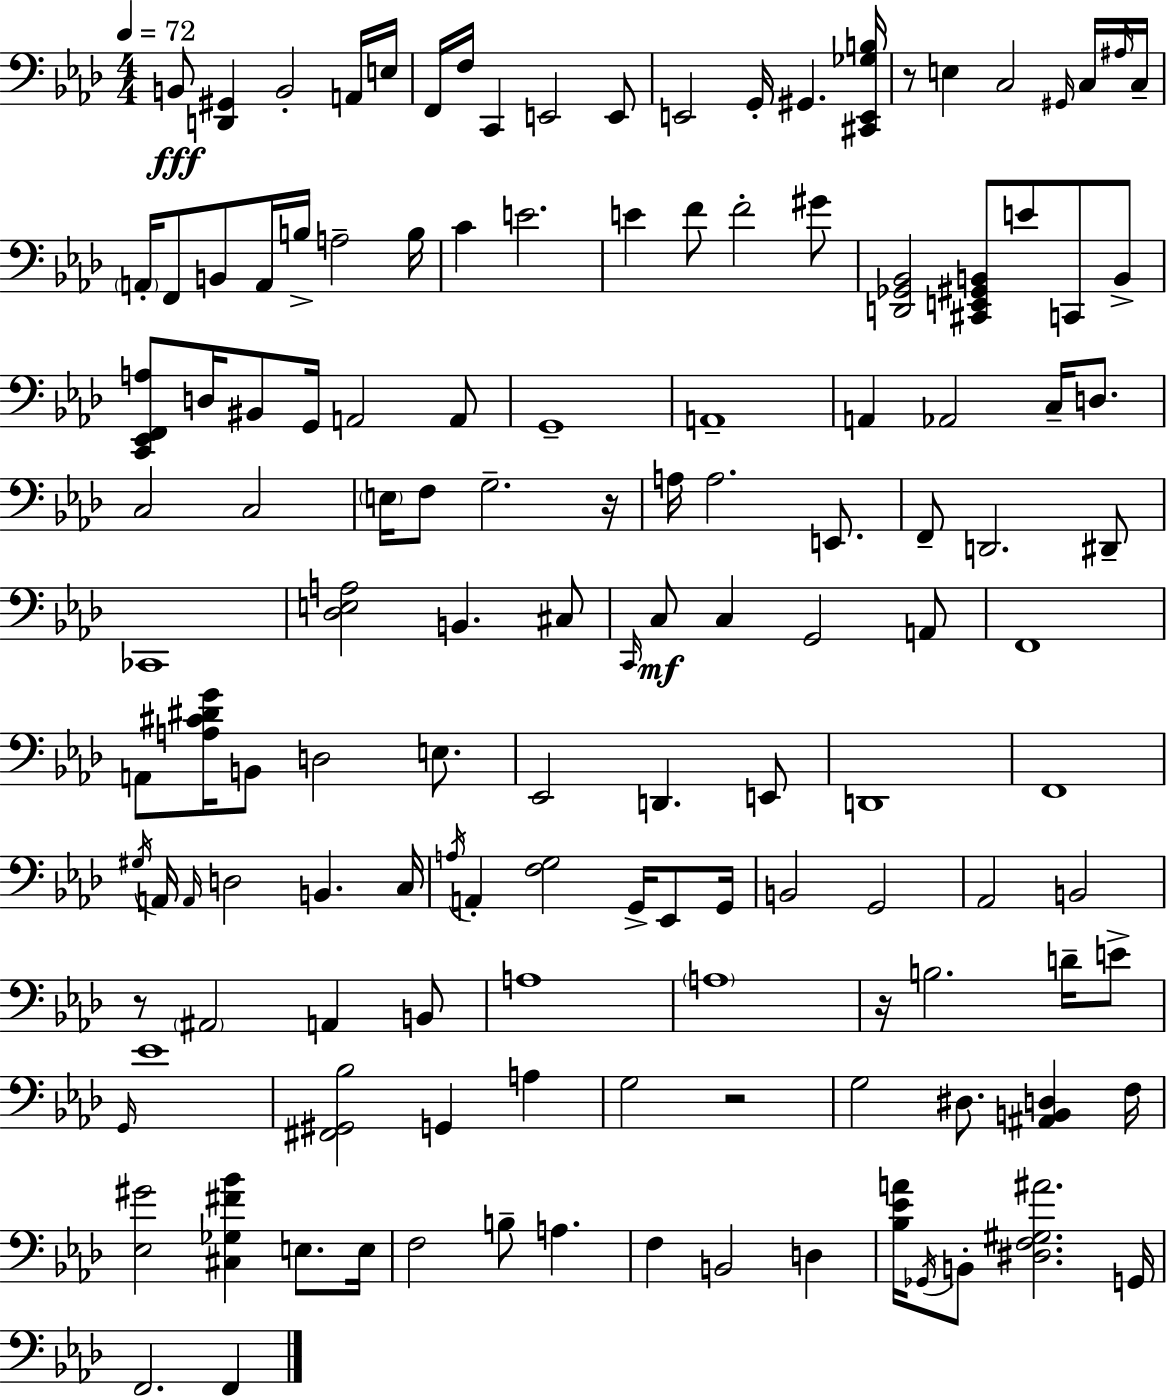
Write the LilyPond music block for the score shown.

{
  \clef bass
  \numericTimeSignature
  \time 4/4
  \key f \minor
  \tempo 4 = 72
  b,8\fff <d, gis,>4 b,2-. a,16 e16 | f,16 f16 c,4 e,2 e,8 | e,2 g,16-. gis,4. <cis, e, ges b>16 | r8 e4 c2 \grace { gis,16 } c16 \grace { ais16 } c16-- | \break \parenthesize a,16-. f,8 b,8 a,16 b16-> a2-- b16 | c'4 e'2. | e'4 f'8 f'2-. gis'8 | <d, ges, bes,>2 <cis, e, gis, b,>8 e'8 c,8 b,8-> | \break <c, ees, f, a>8 d16 bis,8 g,16 a,2 a,8 | g,1-- | a,1-- | a,4 aes,2 c16-- d8. | \break c2 c2 | \parenthesize e16 f8 g2.-- r16 | a16 a2. e,8. | f,8-- d,2. dis,8-- | \break ces,1 | <des e a>2 b,4. cis8 | \grace { c,16 } c8\mf c4 g,2 a,8 | f,1 | \break a,8 <a cis' dis' g'>16 b,8 d2 e8. | ees,2 d,4. e,8 | d,1 | f,1 | \break \acciaccatura { gis16 } a,16 \grace { a,16 } d2 b,4. c16 | \acciaccatura { a16 } a,4-. <f g>2 g,16-> ees,8 g,16 | b,2 g,2 | aes,2 b,2 | \break r8 \parenthesize ais,2 a,4 b,8 | a1 | \parenthesize a1 | r16 b2. d'16-- e'8-> | \break \grace { g,16 } ees'1 | <fis, gis, bes>2 g,4 a4 | g2 r2 | g2 dis8. <ais, b, d>4 f16 | \break <ees gis'>2 <cis ges fis' bes'>4 e8. e16 | f2 b8-- a4. | f4 b,2 d4 | <bes ees' a'>16 \acciaccatura { ges,16 } b,8-. <dis f gis ais'>2. g,16 | \break f,2. f,4 | \bar "|."
}